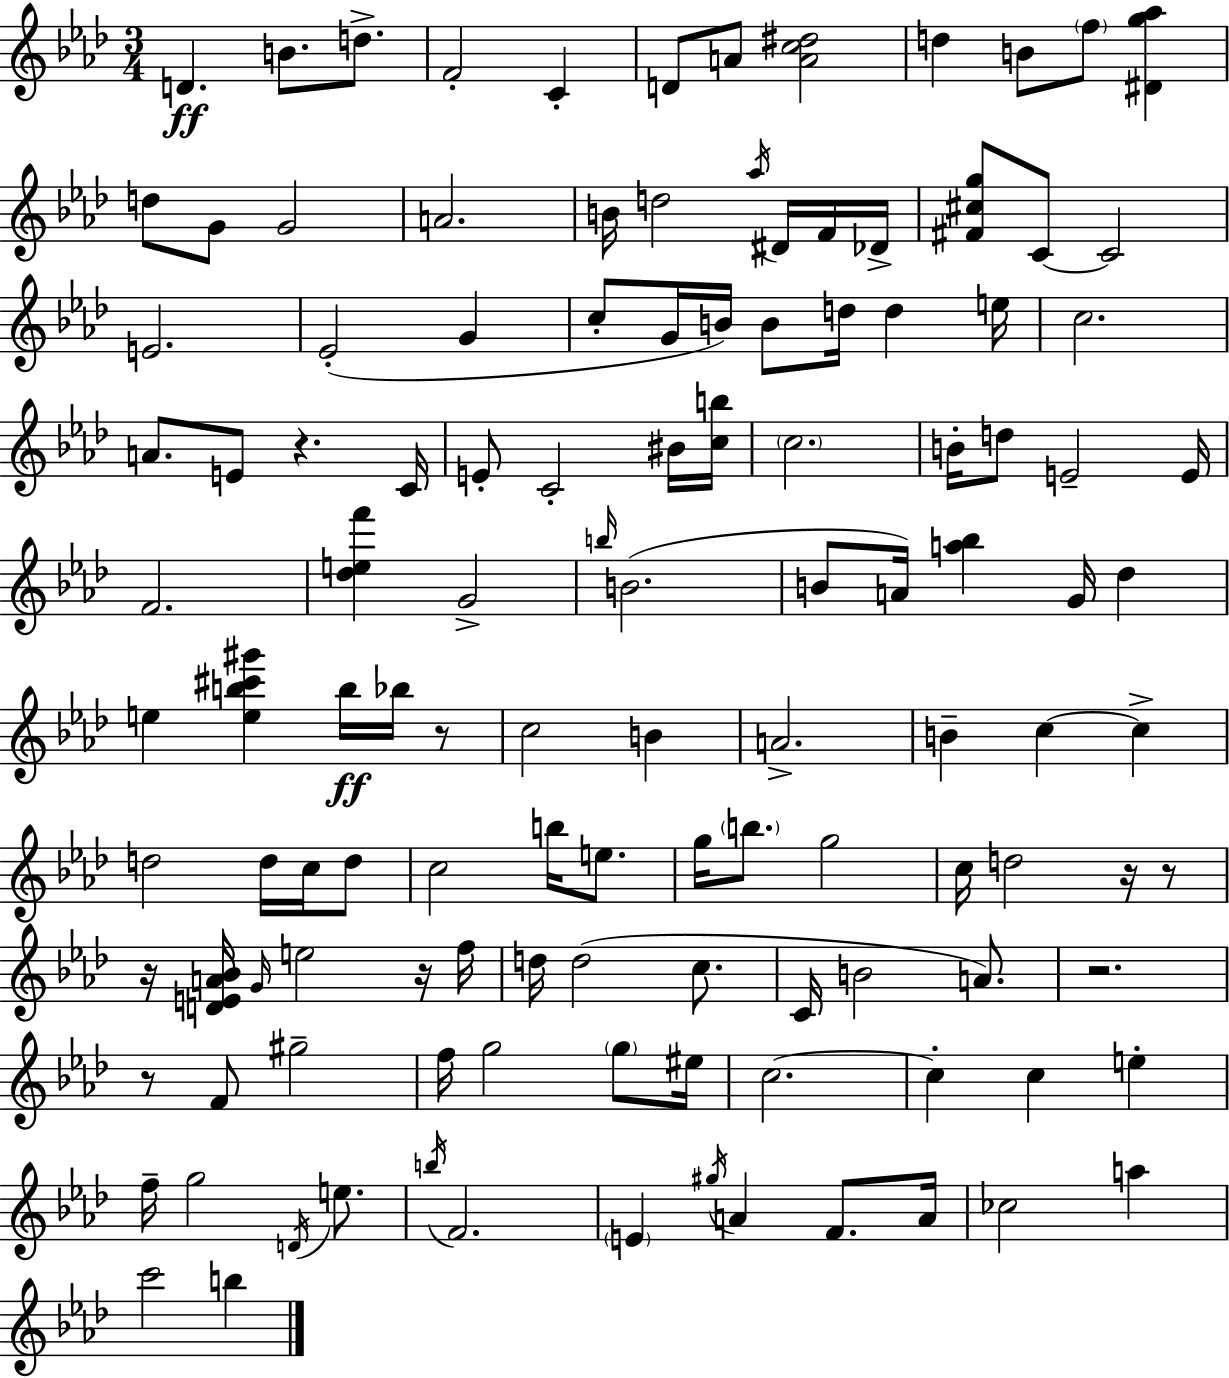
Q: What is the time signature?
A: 3/4